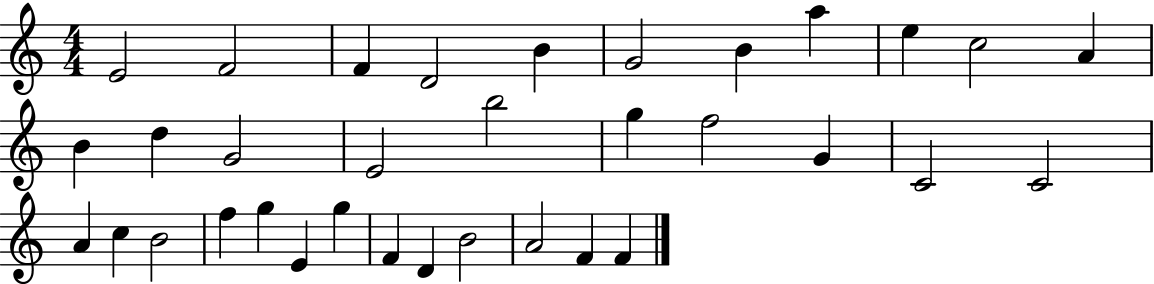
{
  \clef treble
  \numericTimeSignature
  \time 4/4
  \key c \major
  e'2 f'2 | f'4 d'2 b'4 | g'2 b'4 a''4 | e''4 c''2 a'4 | \break b'4 d''4 g'2 | e'2 b''2 | g''4 f''2 g'4 | c'2 c'2 | \break a'4 c''4 b'2 | f''4 g''4 e'4 g''4 | f'4 d'4 b'2 | a'2 f'4 f'4 | \break \bar "|."
}